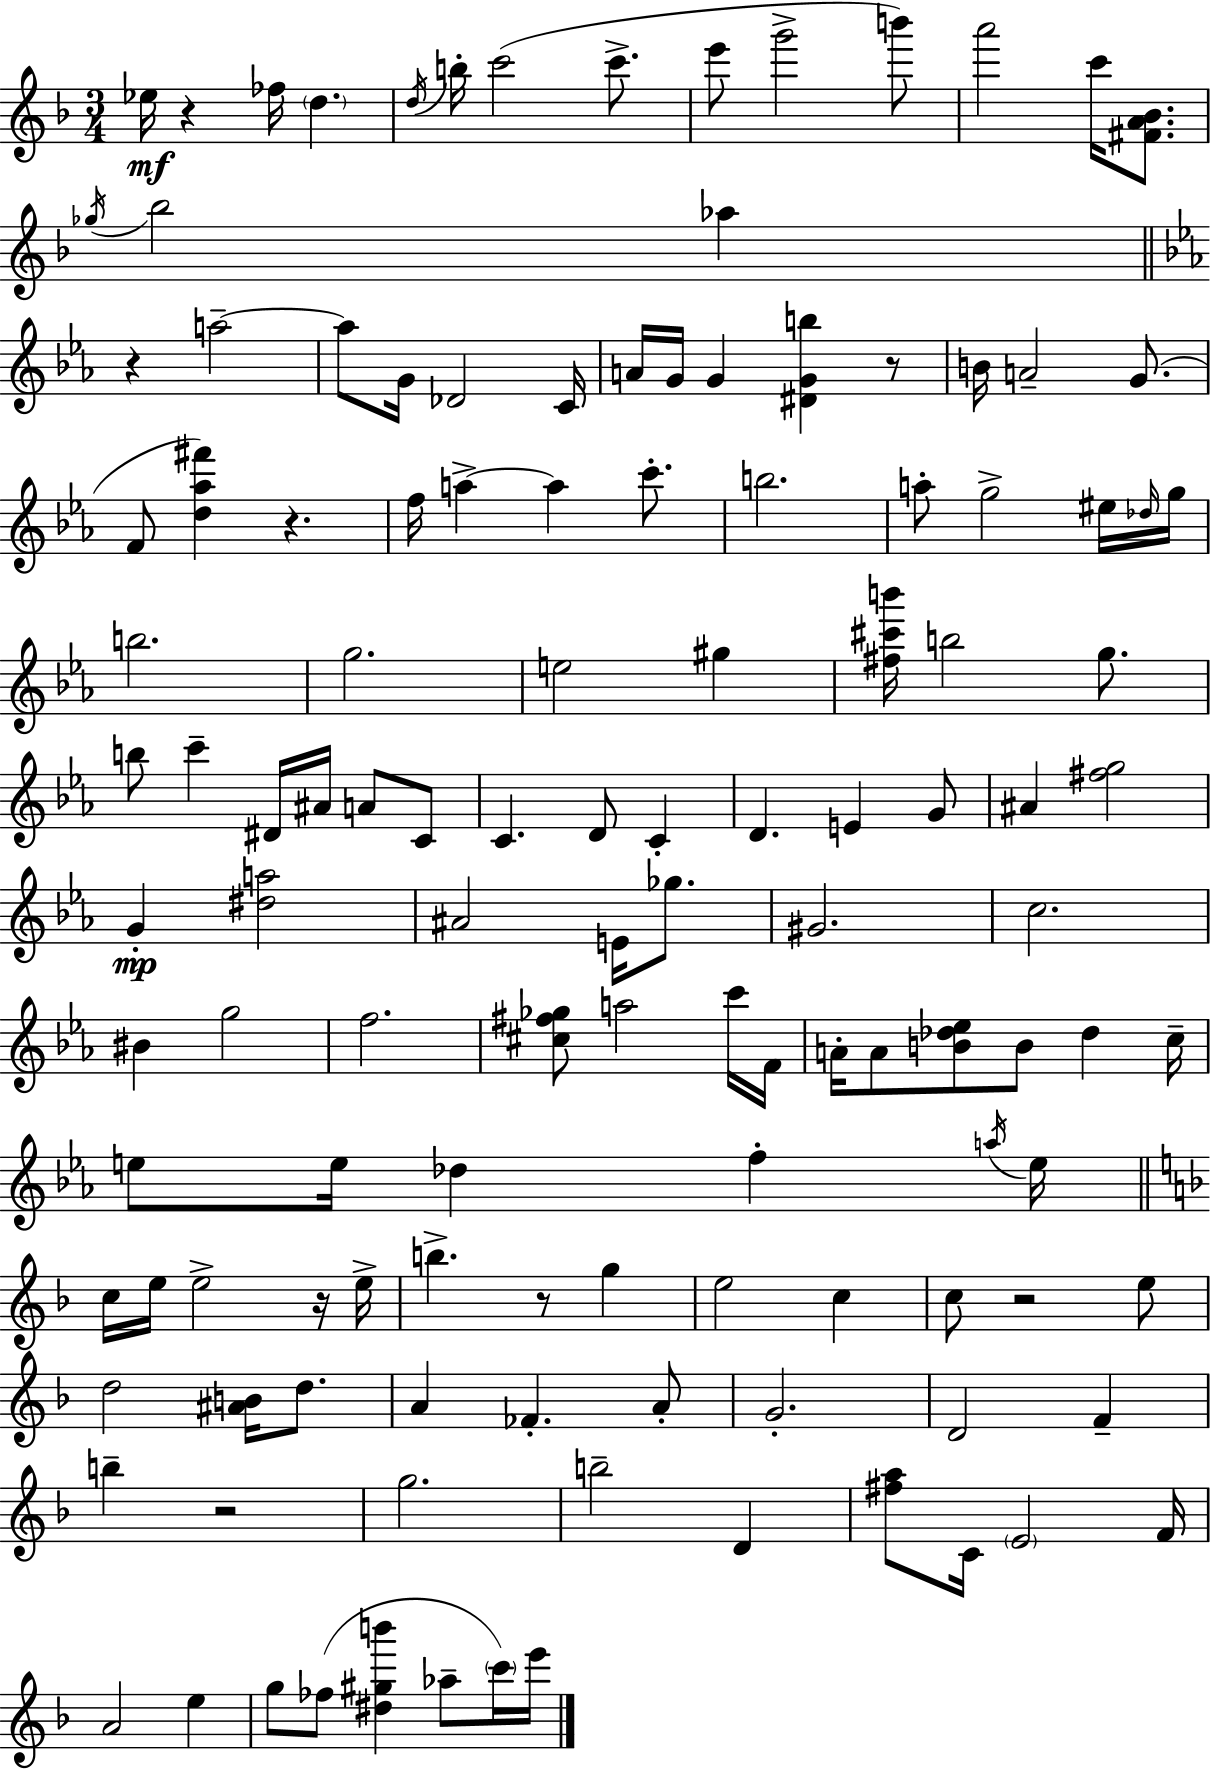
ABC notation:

X:1
T:
M:3/4
L:1/8
K:Dm
!mf!_e/2 z2 _f/2 d3 | {/d/2} .=b/2 (c'4 !accent!c'3/2 | e' !accent!g'4 =b') | a'4 c'/2 [^FAB]3/2 |
{/_g/2} b4 _a2 ||
K:Cm
z2 !tenuto!=a4- | =a G/2 _D4 C/2 | =A/2 G/2 G2 [^DG=b]2 z | =B/2 !tenuto!=A4 (G3/2 |
F [da^f']2) z3 | f/2 !accent!=a2- =a2 .c'3/2 | =b6 | .=a !accent!g4 ^e/2 {_d/2} g/2 |
=b6 | g6 | =e4 ^g2 | [^f^c'=b']/2 =b4 g3/2 |
=b !tenuto!c'2 ^D/2 ^A/2 =A C | C3 D .C2 | D3 =E2 G | ^A2 [^fg]4 |
!mp!.G2 [^d=a]4 | ^A4 =E/2 _g3/2 | ^G6 | c6 |
^B2 g4 | f6 | [^c^f_g] =a4 =c'/2 =F/2 | .=A/2 =A [=B_de] =B _d2 !tenuto!c/2 |
=e =e/2 _d2 .f2 {/=a/2} =e/2 ||
K:F
c/2 e/2 !accent!e4 z/2 !accent!e/2 | !accent!=b3 z g2 | e4 c2 | c z4 e |
d4 [^A=B]/2 d3/2 | A2 ._F3 .A | .G6 | D4 !tenuto!F2 |
!tenuto!=b2 z4 | g6 | !tenuto!=b4 D2 | [^fa] C/2 E4 =F/2 |
A4 e2 | g (_f [^d^g=b']2 !tenuto!_a c'/2) e'/2 |]